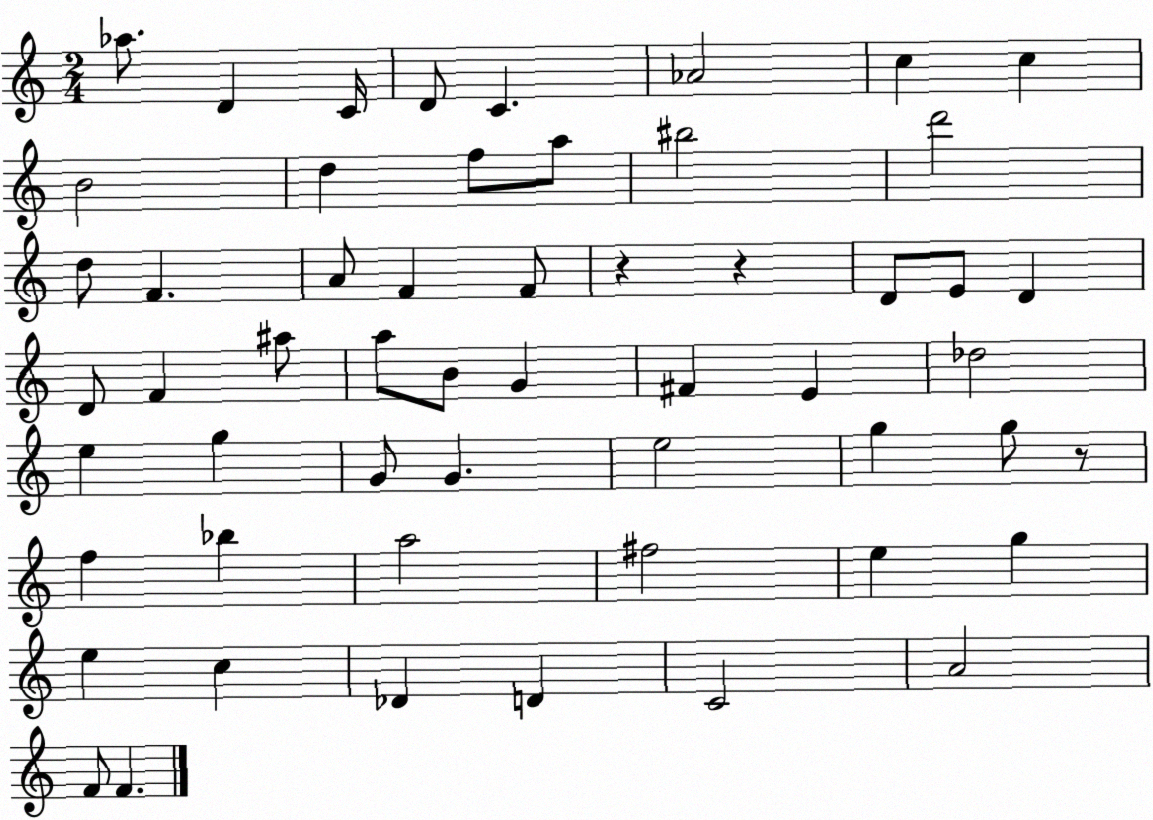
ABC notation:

X:1
T:
M:2/4
L:1/8
K:C
_a3/2 D2 C/2 | D C3 | _A4 | c2 c2 |
B4 | d2 f a | ^b4 | d'4 |
d F3 | A F2 F | z2 z2 | D E D2 |
D F2 ^a | a B G2 | ^F2 E2 | _d4 |
e2 g2 | G G3 | e4 | g2 g z |
f2 _b2 | a4 | ^f4 | e2 g2 |
e2 c2 | _D2 =D2 | C4 | A4 |
F F3 |]